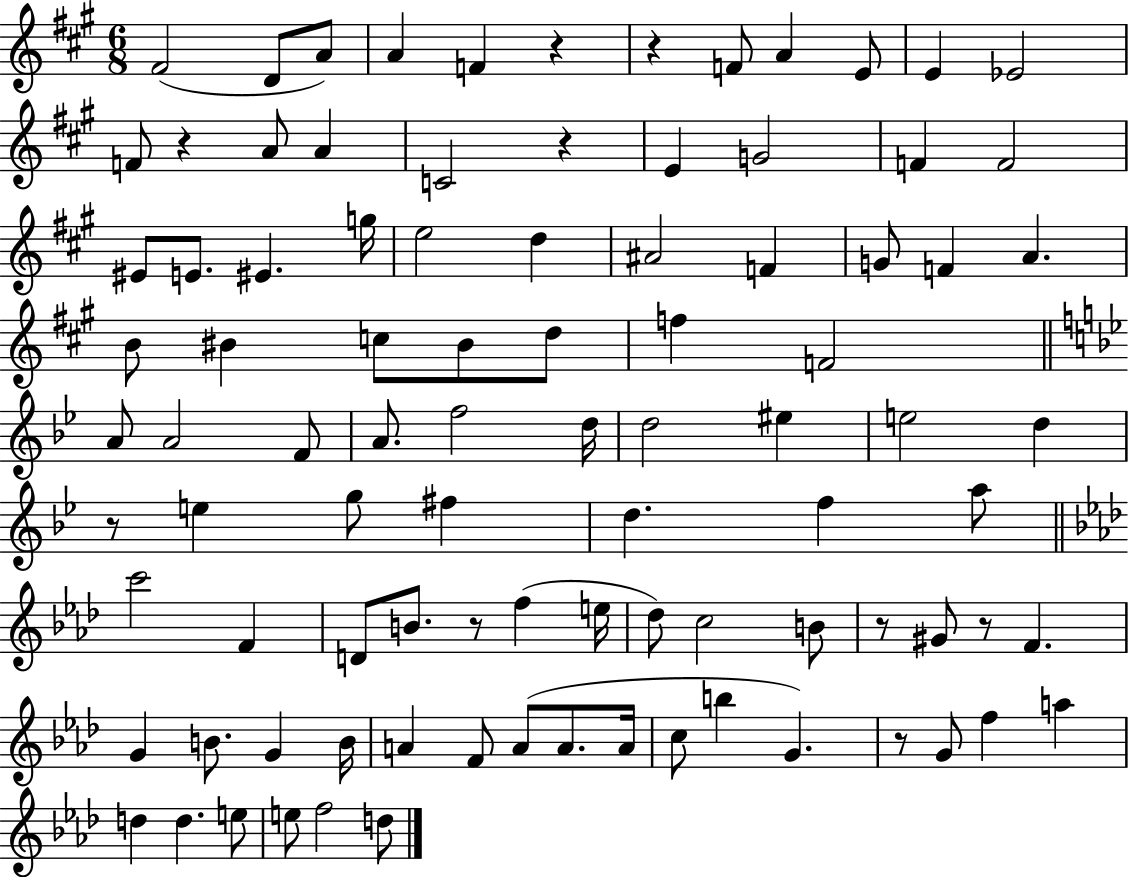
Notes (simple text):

F#4/h D4/e A4/e A4/q F4/q R/q R/q F4/e A4/q E4/e E4/q Eb4/h F4/e R/q A4/e A4/q C4/h R/q E4/q G4/h F4/q F4/h E#4/e E4/e. E#4/q. G5/s E5/h D5/q A#4/h F4/q G4/e F4/q A4/q. B4/e B#4/q C5/e B#4/e D5/e F5/q F4/h A4/e A4/h F4/e A4/e. F5/h D5/s D5/h E#5/q E5/h D5/q R/e E5/q G5/e F#5/q D5/q. F5/q A5/e C6/h F4/q D4/e B4/e. R/e F5/q E5/s Db5/e C5/h B4/e R/e G#4/e R/e F4/q. G4/q B4/e. G4/q B4/s A4/q F4/e A4/e A4/e. A4/s C5/e B5/q G4/q. R/e G4/e F5/q A5/q D5/q D5/q. E5/e E5/e F5/h D5/e